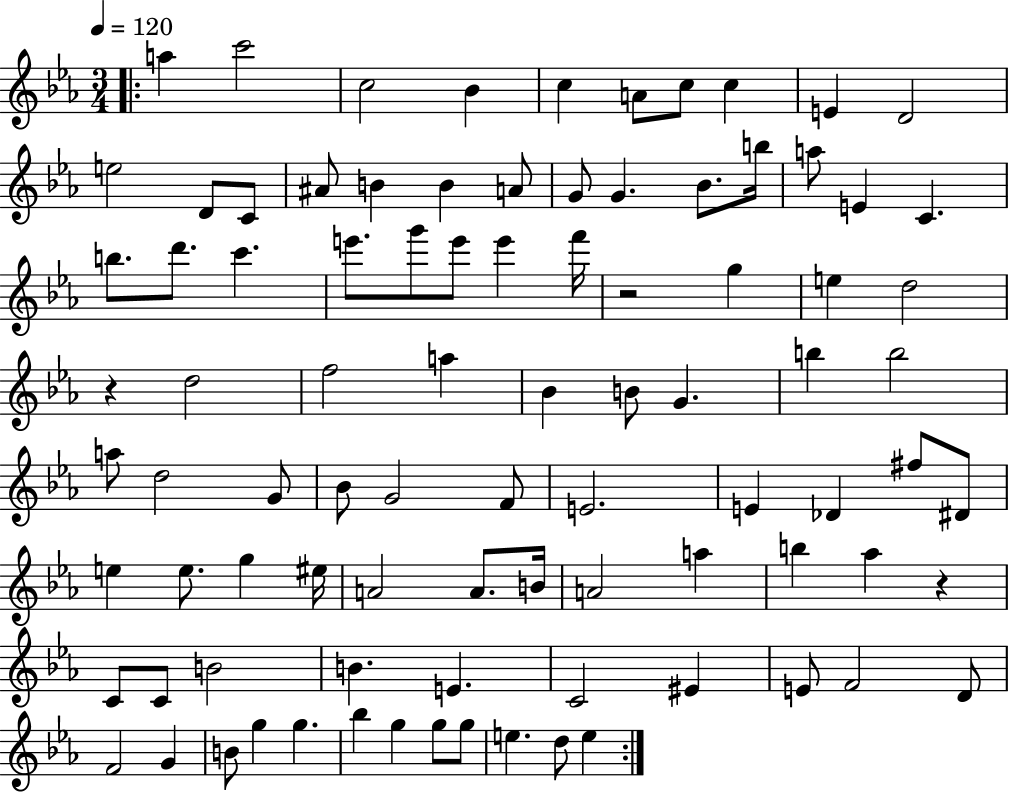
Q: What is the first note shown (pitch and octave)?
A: A5